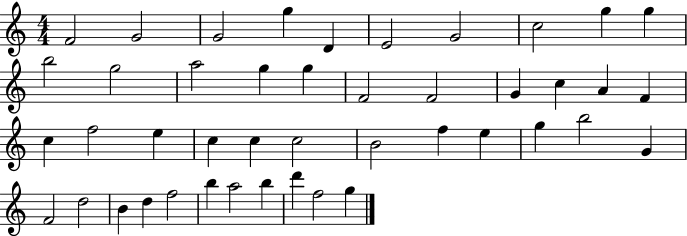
F4/h G4/h G4/h G5/q D4/q E4/h G4/h C5/h G5/q G5/q B5/h G5/h A5/h G5/q G5/q F4/h F4/h G4/q C5/q A4/q F4/q C5/q F5/h E5/q C5/q C5/q C5/h B4/h F5/q E5/q G5/q B5/h G4/q F4/h D5/h B4/q D5/q F5/h B5/q A5/h B5/q D6/q F5/h G5/q